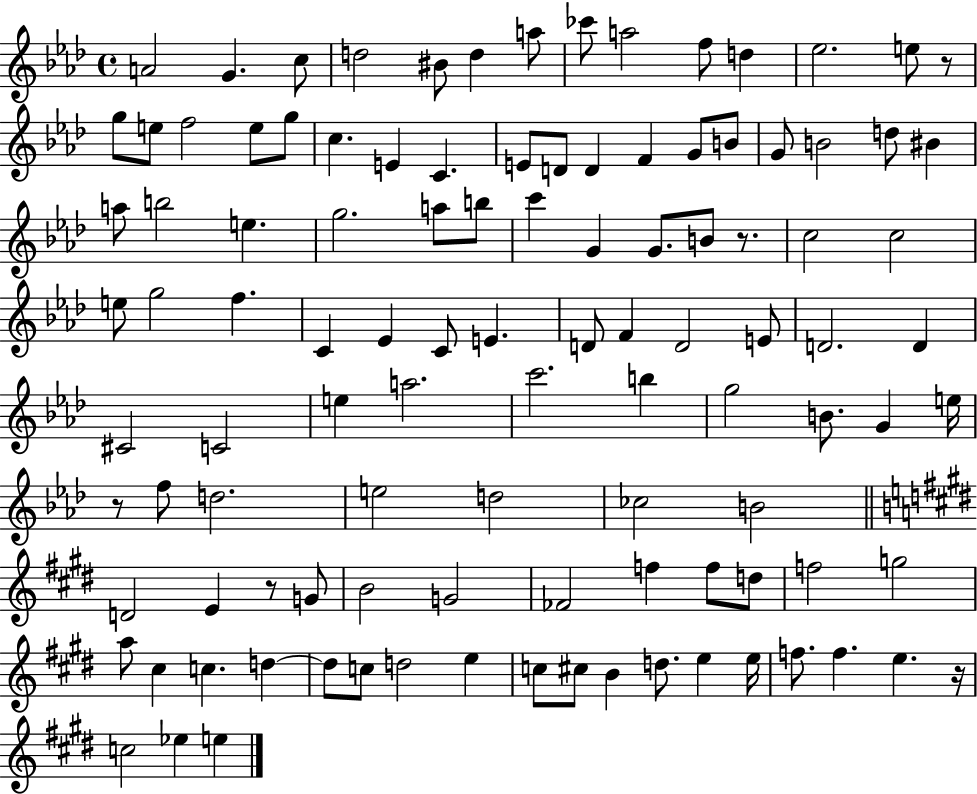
{
  \clef treble
  \time 4/4
  \defaultTimeSignature
  \key aes \major
  a'2 g'4. c''8 | d''2 bis'8 d''4 a''8 | ces'''8 a''2 f''8 d''4 | ees''2. e''8 r8 | \break g''8 e''8 f''2 e''8 g''8 | c''4. e'4 c'4. | e'8 d'8 d'4 f'4 g'8 b'8 | g'8 b'2 d''8 bis'4 | \break a''8 b''2 e''4. | g''2. a''8 b''8 | c'''4 g'4 g'8. b'8 r8. | c''2 c''2 | \break e''8 g''2 f''4. | c'4 ees'4 c'8 e'4. | d'8 f'4 d'2 e'8 | d'2. d'4 | \break cis'2 c'2 | e''4 a''2. | c'''2. b''4 | g''2 b'8. g'4 e''16 | \break r8 f''8 d''2. | e''2 d''2 | ces''2 b'2 | \bar "||" \break \key e \major d'2 e'4 r8 g'8 | b'2 g'2 | fes'2 f''4 f''8 d''8 | f''2 g''2 | \break a''8 cis''4 c''4. d''4~ | d''8 c''8 d''2 e''4 | c''8 cis''8 b'4 d''8. e''4 e''16 | f''8. f''4. e''4. r16 | \break c''2 ees''4 e''4 | \bar "|."
}